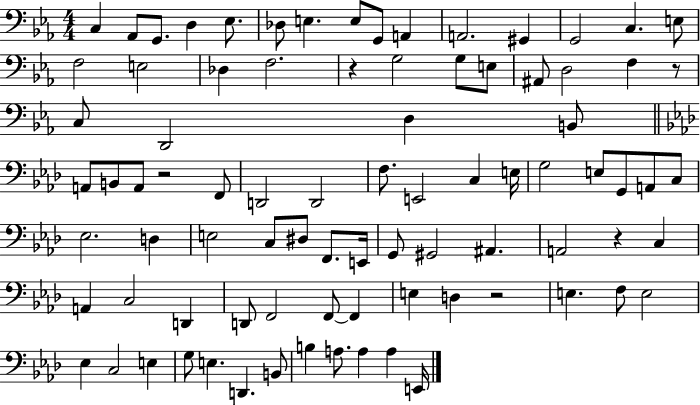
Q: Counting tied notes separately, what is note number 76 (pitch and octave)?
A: B3